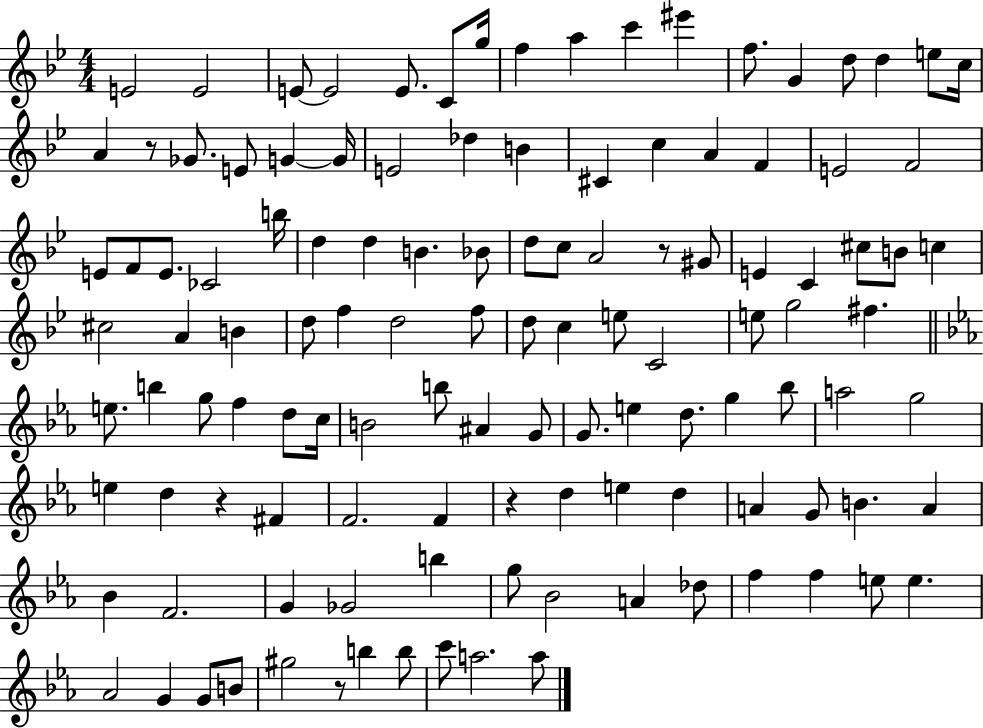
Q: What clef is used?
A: treble